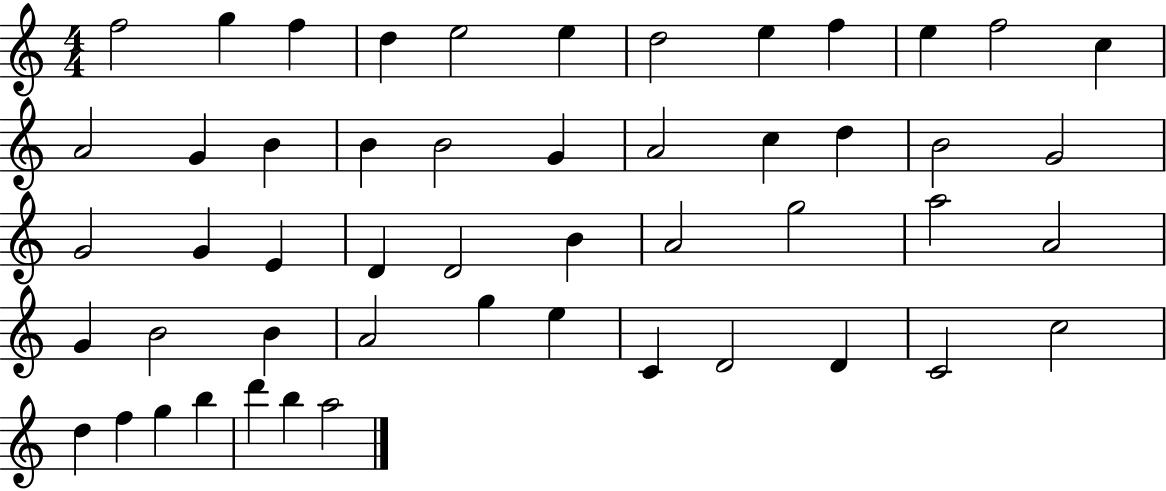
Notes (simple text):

F5/h G5/q F5/q D5/q E5/h E5/q D5/h E5/q F5/q E5/q F5/h C5/q A4/h G4/q B4/q B4/q B4/h G4/q A4/h C5/q D5/q B4/h G4/h G4/h G4/q E4/q D4/q D4/h B4/q A4/h G5/h A5/h A4/h G4/q B4/h B4/q A4/h G5/q E5/q C4/q D4/h D4/q C4/h C5/h D5/q F5/q G5/q B5/q D6/q B5/q A5/h